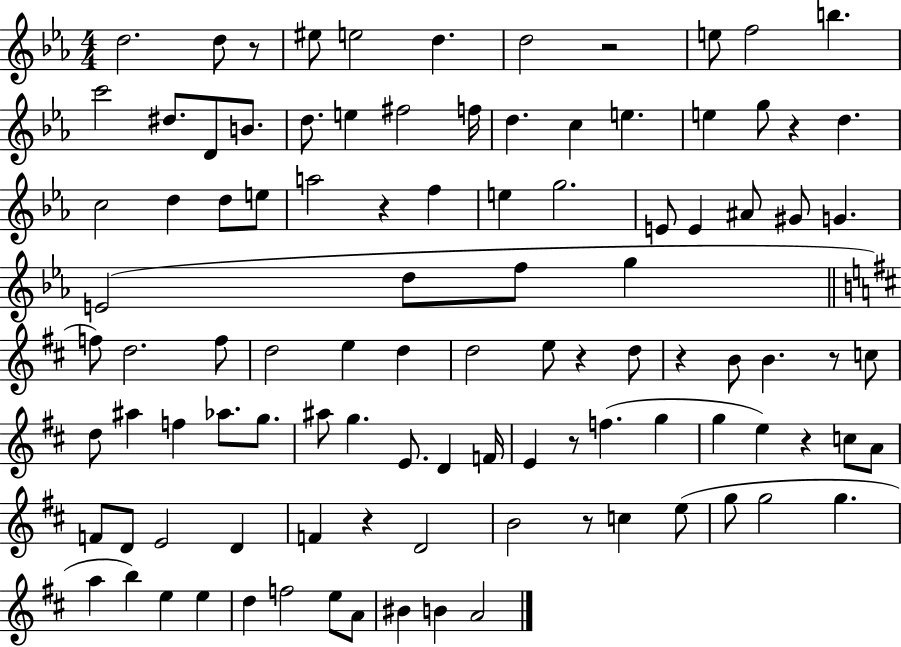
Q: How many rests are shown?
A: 11